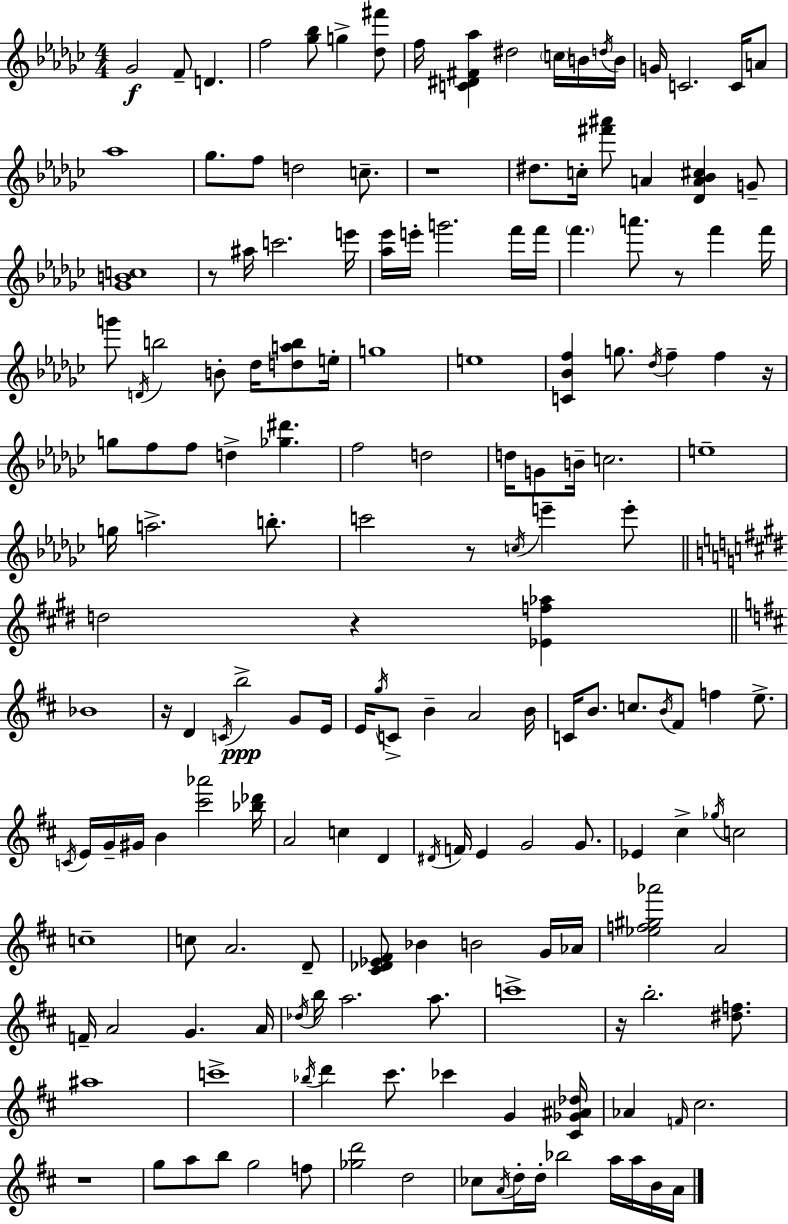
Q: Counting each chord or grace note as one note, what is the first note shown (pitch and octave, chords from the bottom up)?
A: Gb4